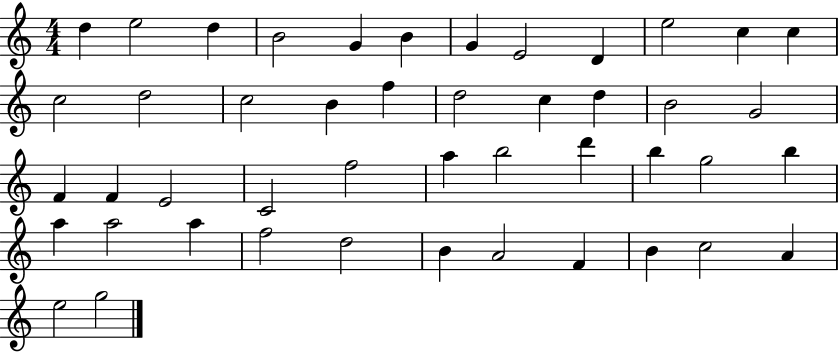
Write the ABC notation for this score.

X:1
T:
M:4/4
L:1/8
K:C
d2 e4 d2 | B4 G2 B2 | G2 E4 D2 | e4 c2 c2 |
c4 d4 | c4 B2 f2 | d4 c2 d2 | B4 G4 |
F2 F2 E4 | C4 f4 | a2 b4 d'2 | b2 g4 b2 |
a2 a4 a2 | f4 d4 | B2 A4 F2 | B2 c4 A2 |
e4 g4 |]